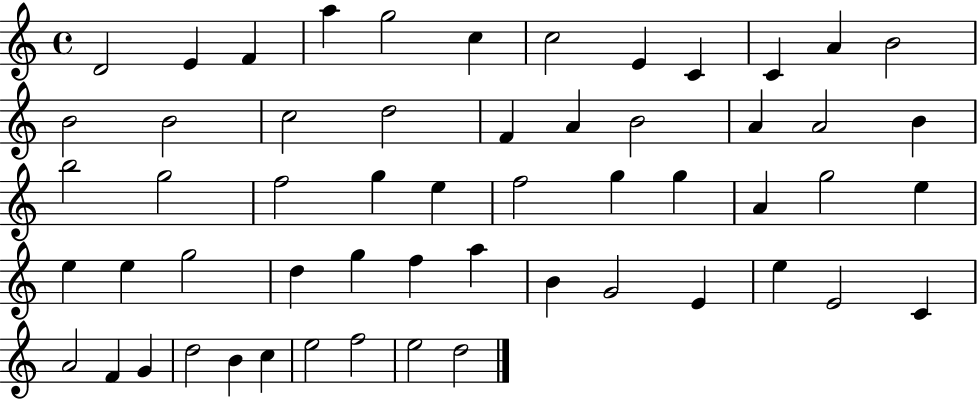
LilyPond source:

{
  \clef treble
  \time 4/4
  \defaultTimeSignature
  \key c \major
  d'2 e'4 f'4 | a''4 g''2 c''4 | c''2 e'4 c'4 | c'4 a'4 b'2 | \break b'2 b'2 | c''2 d''2 | f'4 a'4 b'2 | a'4 a'2 b'4 | \break b''2 g''2 | f''2 g''4 e''4 | f''2 g''4 g''4 | a'4 g''2 e''4 | \break e''4 e''4 g''2 | d''4 g''4 f''4 a''4 | b'4 g'2 e'4 | e''4 e'2 c'4 | \break a'2 f'4 g'4 | d''2 b'4 c''4 | e''2 f''2 | e''2 d''2 | \break \bar "|."
}